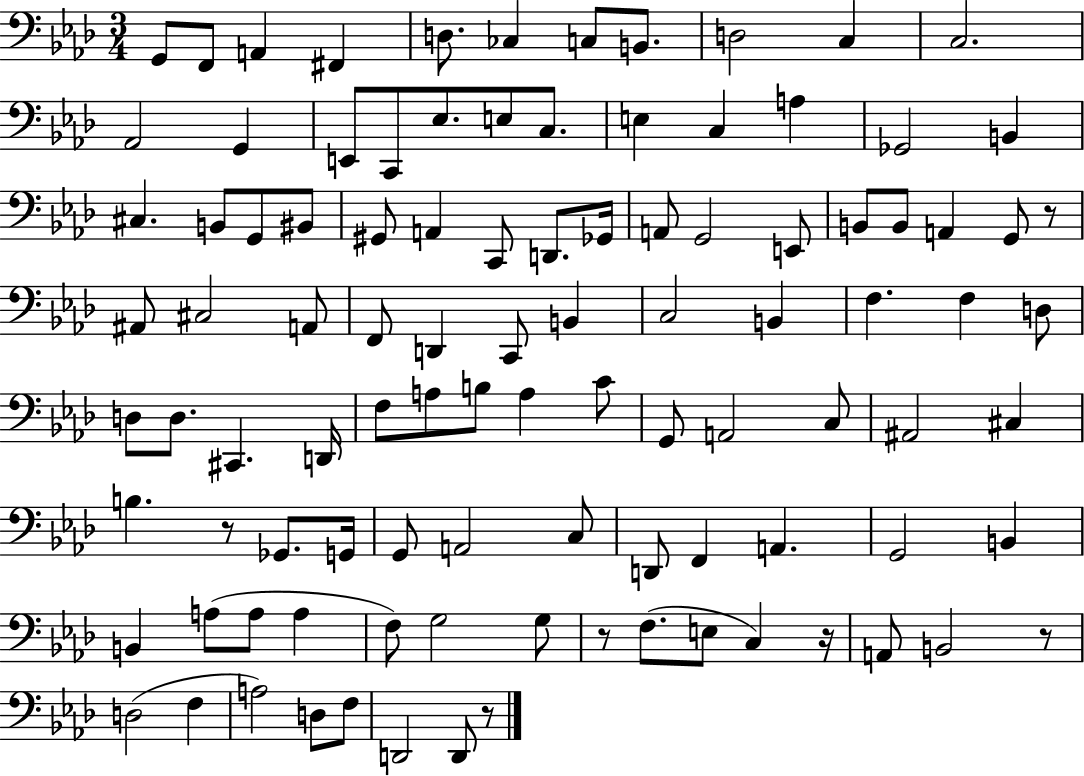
{
  \clef bass
  \numericTimeSignature
  \time 3/4
  \key aes \major
  g,8 f,8 a,4 fis,4 | d8. ces4 c8 b,8. | d2 c4 | c2. | \break aes,2 g,4 | e,8 c,8 ees8. e8 c8. | e4 c4 a4 | ges,2 b,4 | \break cis4. b,8 g,8 bis,8 | gis,8 a,4 c,8 d,8. ges,16 | a,8 g,2 e,8 | b,8 b,8 a,4 g,8 r8 | \break ais,8 cis2 a,8 | f,8 d,4 c,8 b,4 | c2 b,4 | f4. f4 d8 | \break d8 d8. cis,4. d,16 | f8 a8 b8 a4 c'8 | g,8 a,2 c8 | ais,2 cis4 | \break b4. r8 ges,8. g,16 | g,8 a,2 c8 | d,8 f,4 a,4. | g,2 b,4 | \break b,4 a8( a8 a4 | f8) g2 g8 | r8 f8.( e8 c4) r16 | a,8 b,2 r8 | \break d2( f4 | a2) d8 f8 | d,2 d,8 r8 | \bar "|."
}